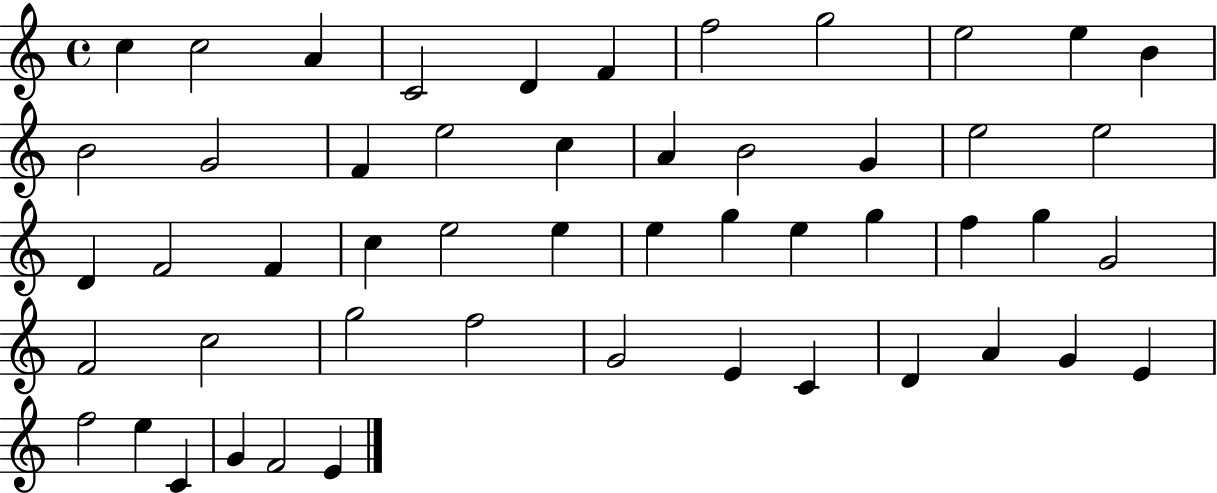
{
  \clef treble
  \time 4/4
  \defaultTimeSignature
  \key c \major
  c''4 c''2 a'4 | c'2 d'4 f'4 | f''2 g''2 | e''2 e''4 b'4 | \break b'2 g'2 | f'4 e''2 c''4 | a'4 b'2 g'4 | e''2 e''2 | \break d'4 f'2 f'4 | c''4 e''2 e''4 | e''4 g''4 e''4 g''4 | f''4 g''4 g'2 | \break f'2 c''2 | g''2 f''2 | g'2 e'4 c'4 | d'4 a'4 g'4 e'4 | \break f''2 e''4 c'4 | g'4 f'2 e'4 | \bar "|."
}